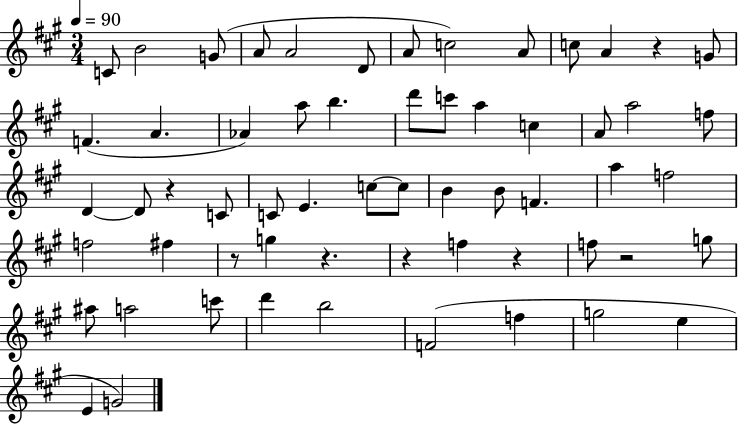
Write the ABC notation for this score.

X:1
T:
M:3/4
L:1/8
Q:1/4=90
K:A
=C B4 (=G | A A4 D | A =c4) A | =c A2 z2 =G |
(=F3 A3 | _A2) =a b3 | d' =c' a2 =c2 | A a4 =f |
D2- D z2 =C | =C E3 =c- =c | B2 B =F3 | a2 =f4 |
=f4 ^f2 | z =g2 z3 | z2 =f2 z2 | =f z4 =g |
^a =a4 =c' | d'2 b4 | (=F4 =f2 | =g4 e2 |
E2 =G4) |]